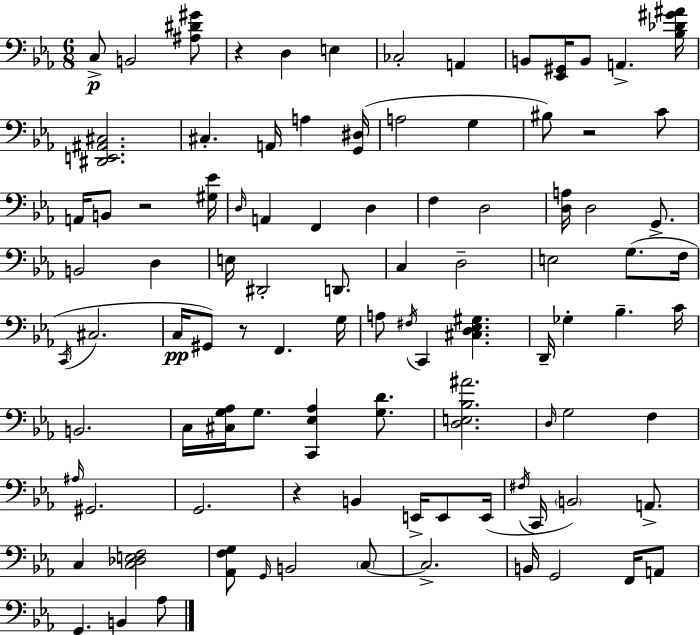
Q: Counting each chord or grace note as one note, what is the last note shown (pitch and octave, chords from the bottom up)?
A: Ab3